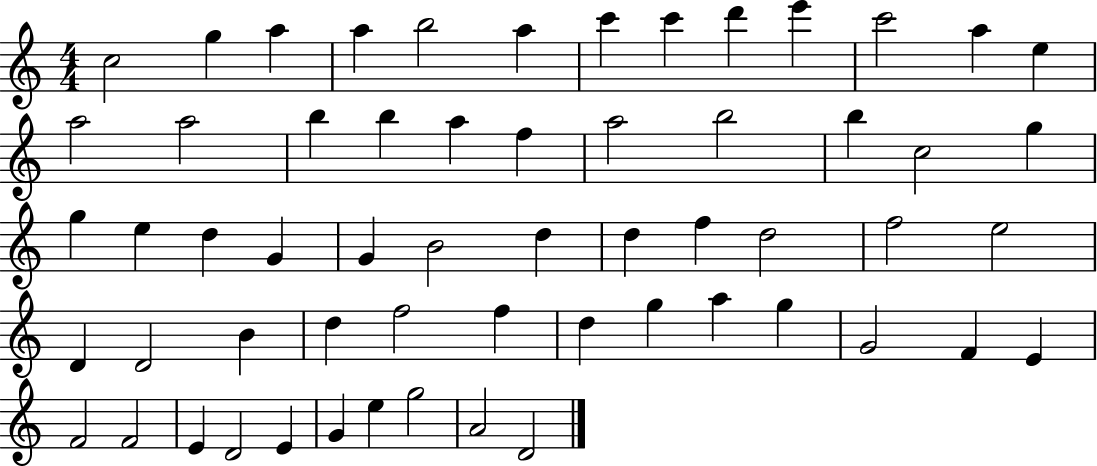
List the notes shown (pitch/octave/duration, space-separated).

C5/h G5/q A5/q A5/q B5/h A5/q C6/q C6/q D6/q E6/q C6/h A5/q E5/q A5/h A5/h B5/q B5/q A5/q F5/q A5/h B5/h B5/q C5/h G5/q G5/q E5/q D5/q G4/q G4/q B4/h D5/q D5/q F5/q D5/h F5/h E5/h D4/q D4/h B4/q D5/q F5/h F5/q D5/q G5/q A5/q G5/q G4/h F4/q E4/q F4/h F4/h E4/q D4/h E4/q G4/q E5/q G5/h A4/h D4/h